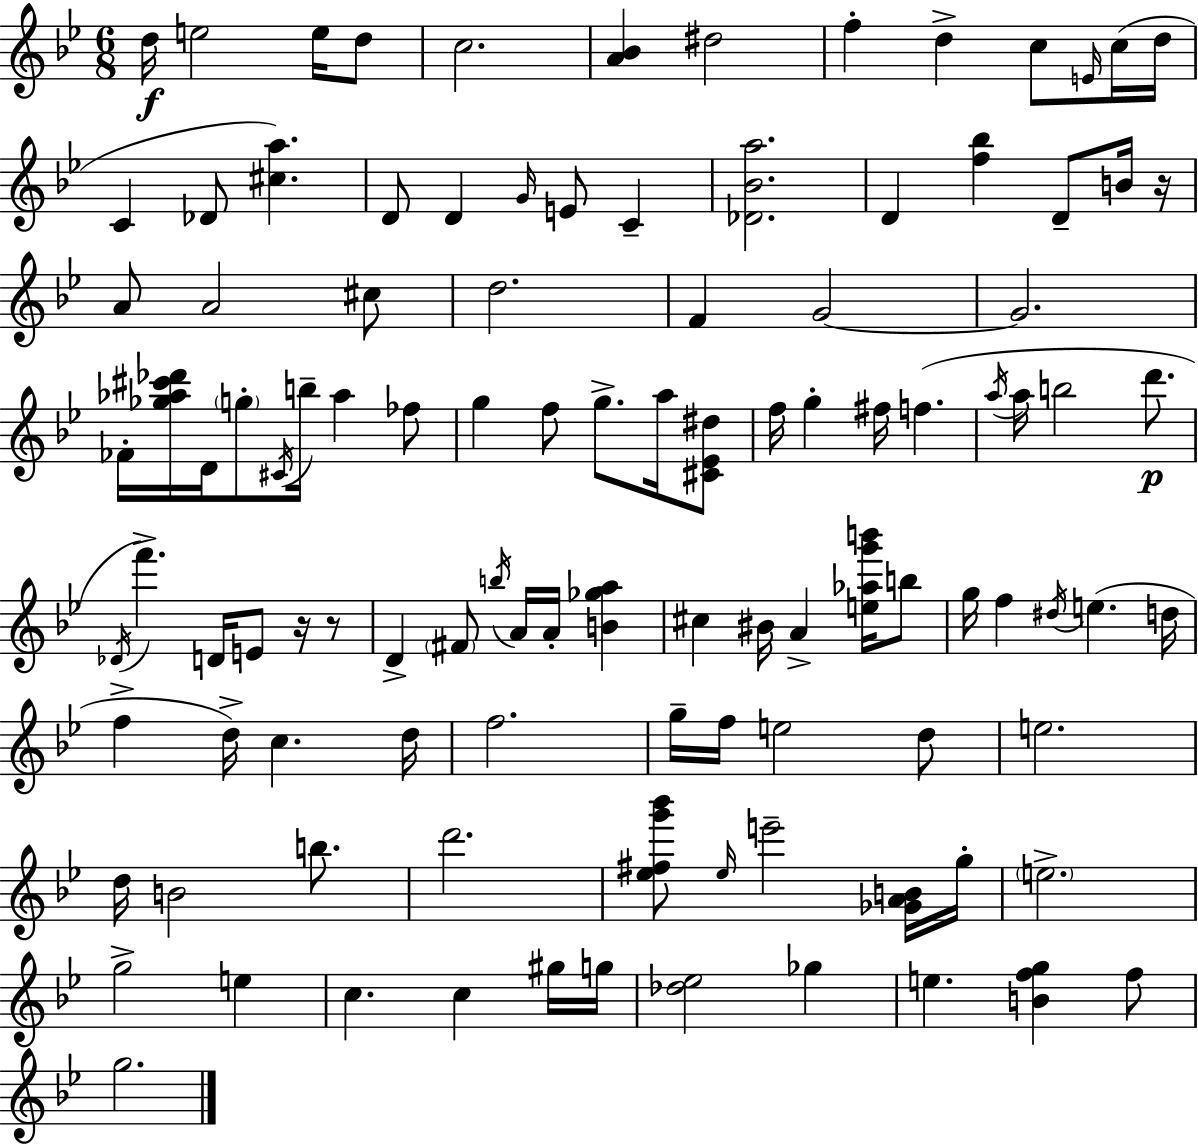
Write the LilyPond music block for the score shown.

{
  \clef treble
  \numericTimeSignature
  \time 6/8
  \key bes \major
  d''16\f e''2 e''16 d''8 | c''2. | <a' bes'>4 dis''2 | f''4-. d''4-> c''8 \grace { e'16 } c''16( d''16 | \break c'4 des'8 <cis'' a''>4.) | d'8 d'4 \grace { g'16 } e'8 c'4-- | <des' bes' a''>2. | d'4 <f'' bes''>4 d'8-- b'16 r16 | \break a'8 a'2 cis''8 | d''2. | f'4 g'2~ | g'2. | \break fes'16-. <ges'' aes'' cis''' des'''>16 d'16 \parenthesize g''8-. \acciaccatura { cis'16 } b''16-- aes''4 fes''8 | g''4 f''8 g''8.-> a''16 <cis' ees' dis''>8 | f''16 g''4-. fis''16 f''4.( | \acciaccatura { a''16 } a''16 b''2 d'''8.\p | \break \acciaccatura { des'16 }) f'''4.-> d'16 e'8 r16 r8 | d'4-> \parenthesize fis'8 \acciaccatura { b''16 } a'16 a'16-. <b' ges'' a''>4 | cis''4 bis'16 a'4-> <e'' aes'' g''' b'''>16 b''8 | g''16 f''4 \acciaccatura { dis''16 }( e''4. d''16 | \break f''4-> d''16->) c''4. d''16 | f''2. | g''16-- f''16 e''2 d''8 | e''2. | \break d''16 b'2 b''8. | d'''2. | <ees'' fis'' g''' bes'''>8 \grace { ees''16 } e'''2-- <ges' a' b'>16 g''16-. | \parenthesize e''2.-> | \break g''2-> e''4 | c''4. c''4 gis''16 g''16 | <des'' ees''>2 ges''4 | e''4. <b' f'' g''>4 f''8 | \break g''2. | \bar "|."
}